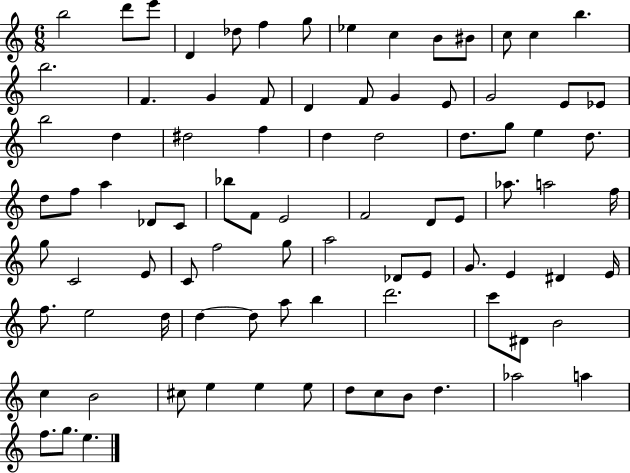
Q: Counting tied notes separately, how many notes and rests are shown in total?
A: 88